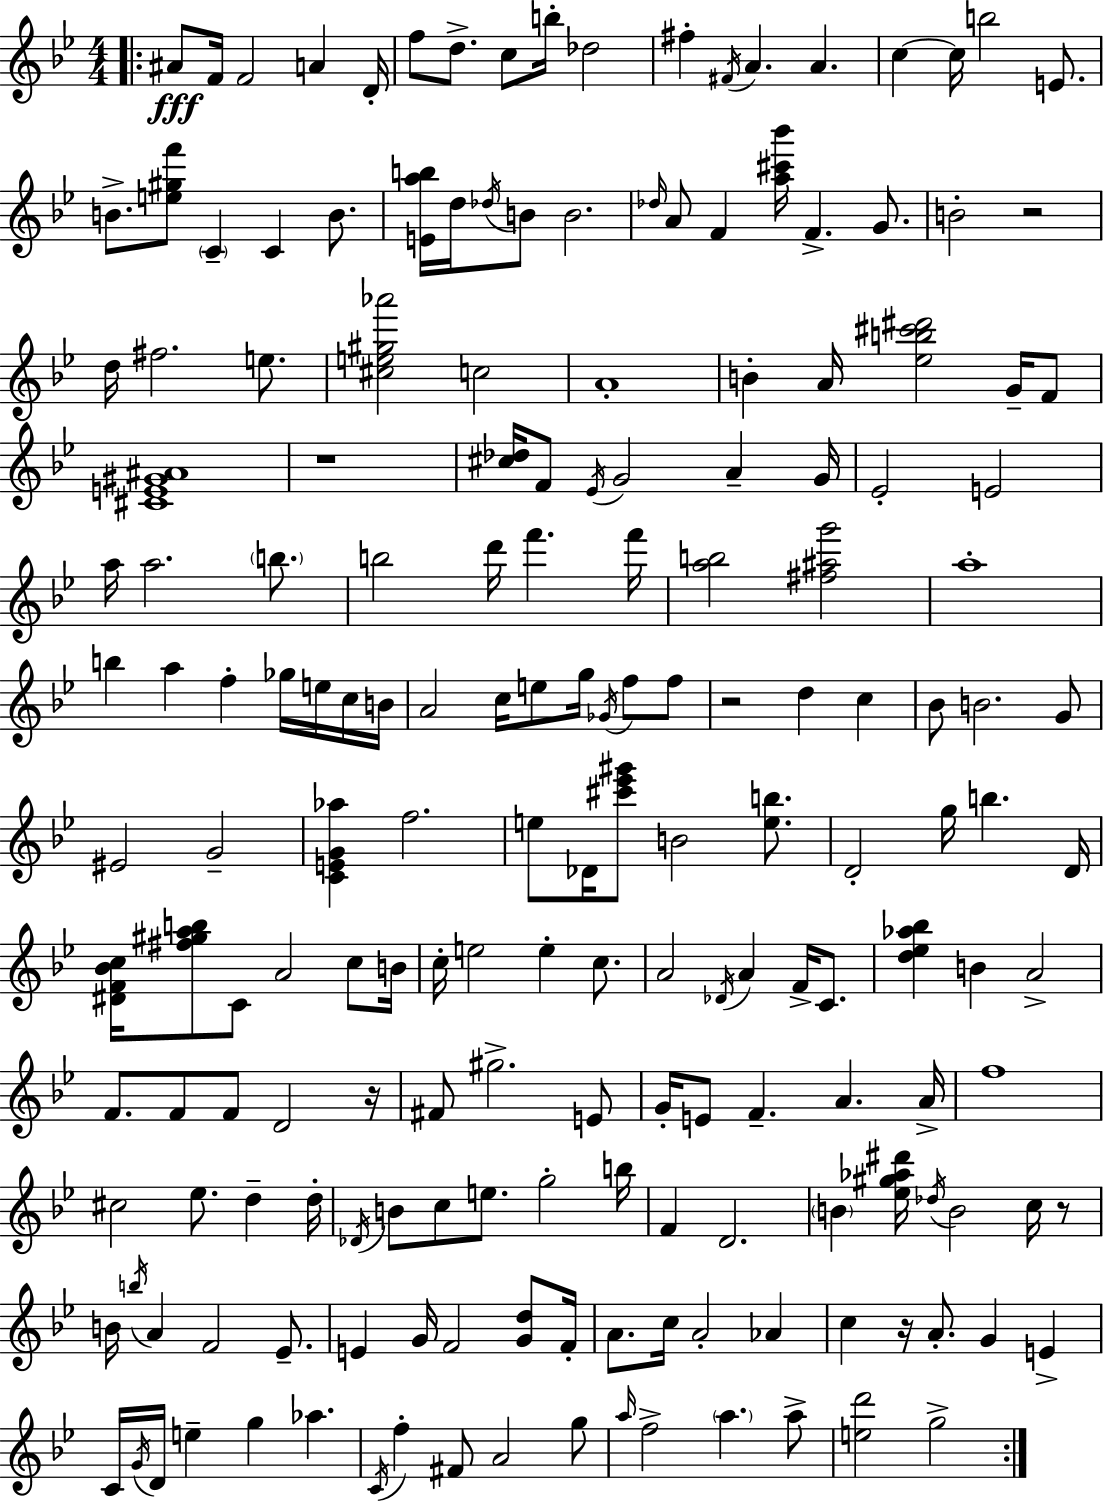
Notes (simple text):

A#4/e F4/s F4/h A4/q D4/s F5/e D5/e. C5/e B5/s Db5/h F#5/q {F#4/s} A4/q. A4/q. C5/q C5/s B5/h E4/e. B4/e. [E5,G#5,F6]/e C4/q C4/q B4/e. [E4,A5,B5]/s D5/s {Db5/s} B4/e B4/h. {Db5/s} A4/e F4/q [A5,C#6,Bb6]/s F4/q. G4/e. B4/h R/h D5/s F#5/h. E5/e. [C#5,E5,G#5,Ab6]/h C5/h A4/w B4/q A4/s [Eb5,B5,C#6,D#6]/h G4/s F4/e [C#4,E4,G#4,A#4]/w R/w [C#5,Db5]/s F4/e {Eb4/s} G4/h A4/q G4/s Eb4/h E4/h A5/s A5/h. B5/e. B5/h D6/s F6/q. F6/s [A5,B5]/h [F#5,A#5,G6]/h A5/w B5/q A5/q F5/q Gb5/s E5/s C5/s B4/s A4/h C5/s E5/e G5/s {Gb4/s} F5/e F5/e R/h D5/q C5/q Bb4/e B4/h. G4/e E#4/h G4/h [C4,E4,G4,Ab5]/q F5/h. E5/e Db4/s [C#6,Eb6,G#6]/e B4/h [E5,B5]/e. D4/h G5/s B5/q. D4/s [D#4,F4,Bb4,C5]/s [F#5,G#5,A5,B5]/e C4/e A4/h C5/e B4/s C5/s E5/h E5/q C5/e. A4/h {Db4/s} A4/q F4/s C4/e. [D5,Eb5,Ab5,Bb5]/q B4/q A4/h F4/e. F4/e F4/e D4/h R/s F#4/e G#5/h. E4/e G4/s E4/e F4/q. A4/q. A4/s F5/w C#5/h Eb5/e. D5/q D5/s {Db4/s} B4/e C5/e E5/e. G5/h B5/s F4/q D4/h. B4/q [Eb5,G#5,Ab5,D#6]/s {Db5/s} B4/h C5/s R/e B4/s {B5/s} A4/q F4/h Eb4/e. E4/q G4/s F4/h [G4,D5]/e F4/s A4/e. C5/s A4/h Ab4/q C5/q R/s A4/e. G4/q E4/q C4/s {G4/s} D4/s E5/q G5/q Ab5/q. {C4/s} F5/q F#4/e A4/h G5/e {A5/s} F5/h A5/q. A5/e [E5,D6]/h G5/h